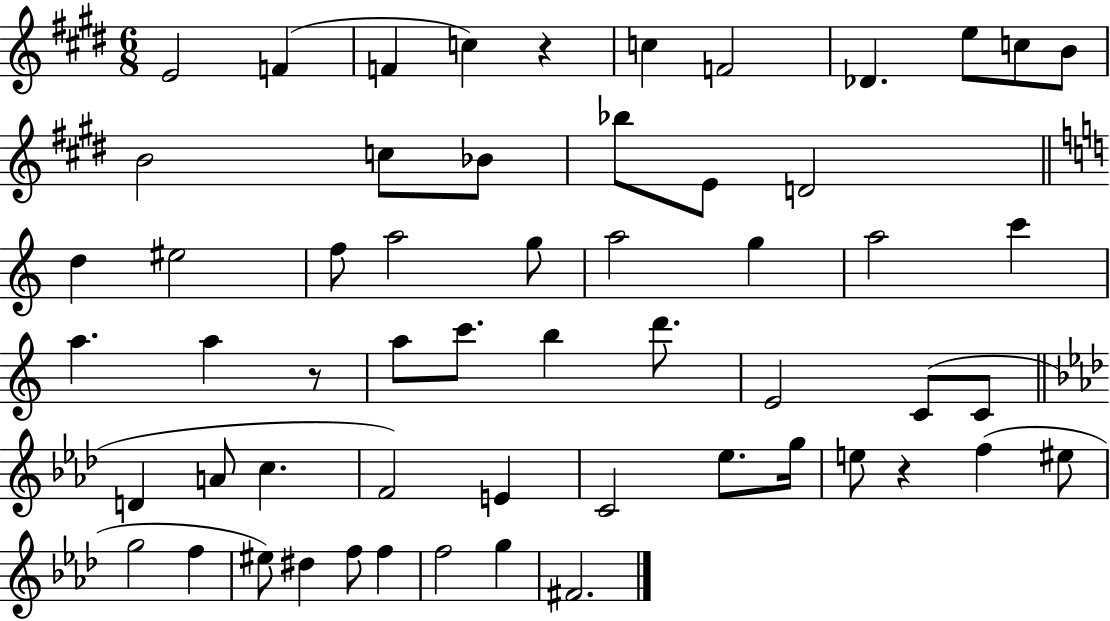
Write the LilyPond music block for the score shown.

{
  \clef treble
  \numericTimeSignature
  \time 6/8
  \key e \major
  e'2 f'4( | f'4 c''4) r4 | c''4 f'2 | des'4. e''8 c''8 b'8 | \break b'2 c''8 bes'8 | bes''8 e'8 d'2 | \bar "||" \break \key c \major d''4 eis''2 | f''8 a''2 g''8 | a''2 g''4 | a''2 c'''4 | \break a''4. a''4 r8 | a''8 c'''8. b''4 d'''8. | e'2 c'8( c'8 | \bar "||" \break \key aes \major d'4 a'8 c''4. | f'2) e'4 | c'2 ees''8. g''16 | e''8 r4 f''4( eis''8 | \break g''2 f''4 | eis''8) dis''4 f''8 f''4 | f''2 g''4 | fis'2. | \break \bar "|."
}